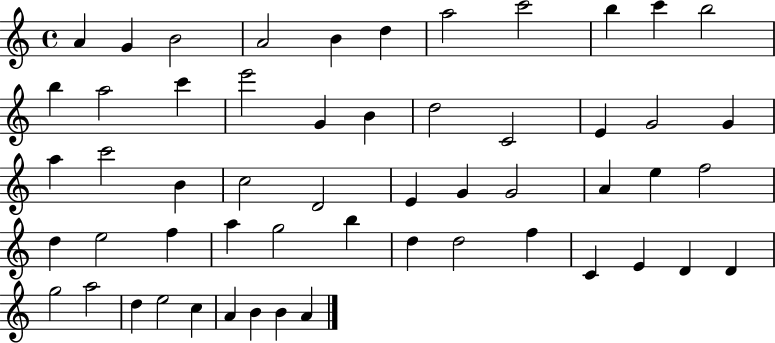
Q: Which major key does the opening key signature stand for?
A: C major